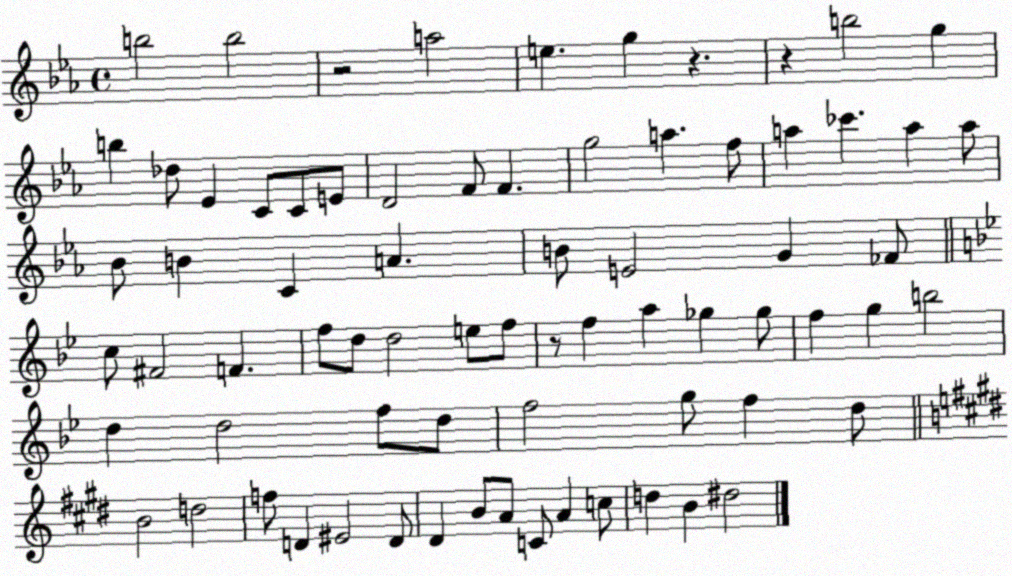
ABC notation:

X:1
T:
M:C
L:1/8
K:Eb
=b4 =b4 | z4 =a4 | =e3 g2 z3 | z2 =b4 g2 |
=b2 _d E2 C C =E | D4 F F3 | g4 =a3 f | =a2 _c'3 =a2 =a |
B =B2 C2 =A3 | =B =E4 G2 _F ||
K:Bb
c ^F4 =F3 | f d d4 =e f | z f2 a2 _g2 _g | f2 g2 =b4 |
d2 d4 f d | f4 g f2 d ||
K:E
B4 =d4 | =f =D2 ^E4 =D | D2 B A =C A2 =c | =d2 B2 ^d4 |]